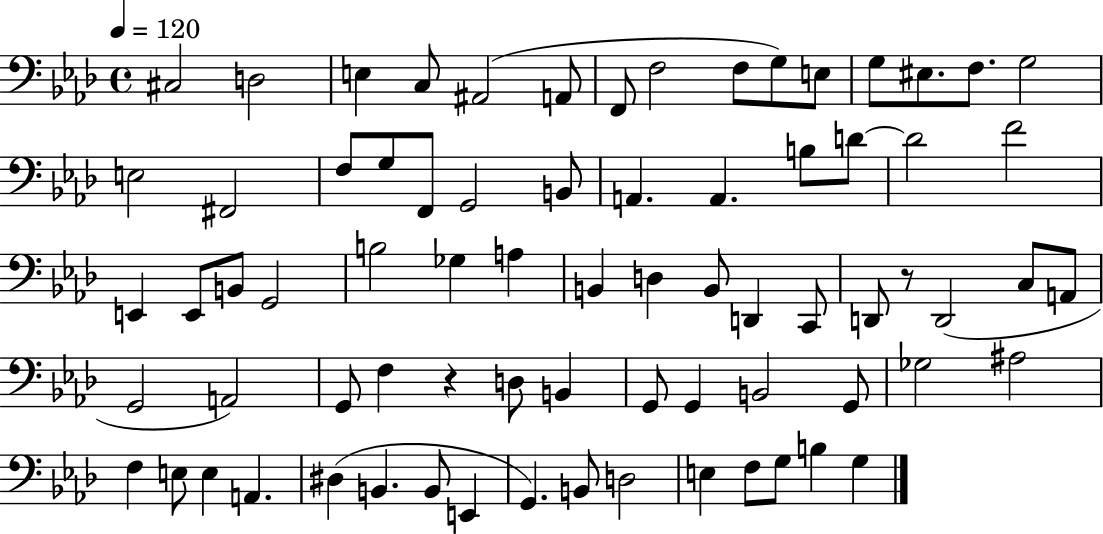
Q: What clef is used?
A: bass